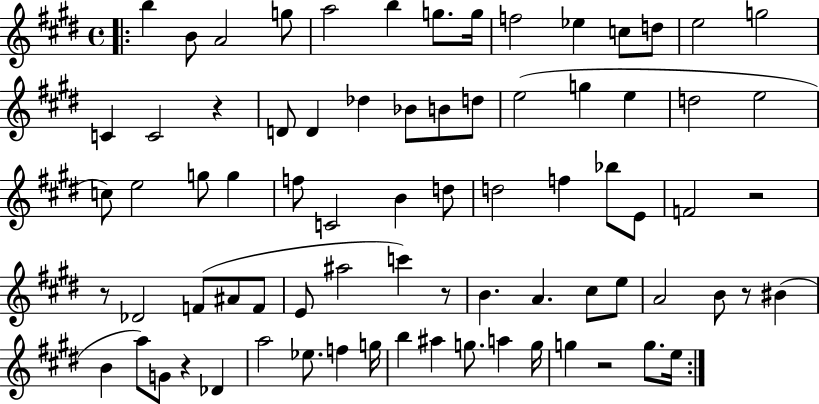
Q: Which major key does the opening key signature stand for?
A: E major